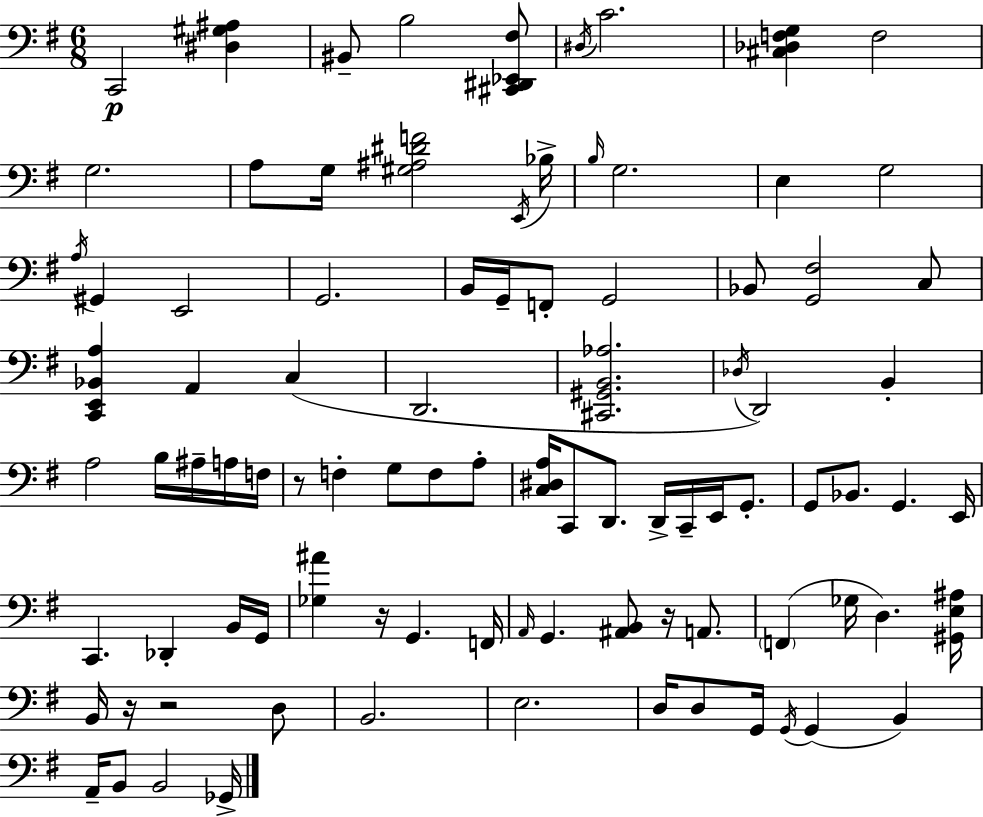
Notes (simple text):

C2/h [D#3,G#3,A#3]/q B#2/e B3/h [C#2,D#2,Eb2,F#3]/e {D#3/s} C4/h. [C#3,Db3,F3,G3]/q F3/h G3/h. A3/e G3/s [G#3,A#3,D#4,F4]/h {E2/s} Bb3/s {B3/s} G3/h. E3/q G3/h {A3/s} G#2/q E2/h G2/h. B2/s G2/s F2/e G2/h Bb2/e [G2,F#3]/h C3/e [C2,E2,Bb2,A3]/q A2/q C3/q D2/h. [C#2,G#2,B2,Ab3]/h. {Db3/s} D2/h B2/q A3/h B3/s A#3/s A3/s F3/s R/e F3/q G3/e F3/e A3/e [C3,D#3,A3]/s C2/e D2/e. D2/s C2/s E2/s G2/e. G2/e Bb2/e. G2/q. E2/s C2/q. Db2/q B2/s G2/s [Gb3,A#4]/q R/s G2/q. F2/s {A2/s} G2/q. [A#2,B2]/e R/s A2/e. F2/q Gb3/s D3/q. [G#2,E3,A#3]/s B2/s R/s R/h D3/e B2/h. E3/h. D3/s D3/e G2/s {G2/s} G2/q B2/q A2/s B2/e B2/h Gb2/s